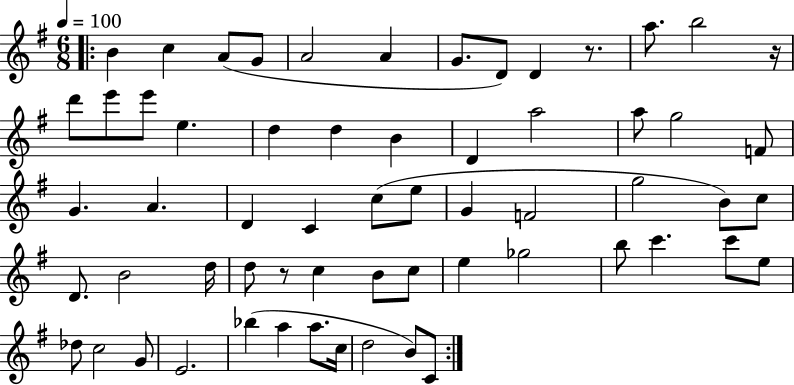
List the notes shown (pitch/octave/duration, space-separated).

B4/q C5/q A4/e G4/e A4/h A4/q G4/e. D4/e D4/q R/e. A5/e. B5/h R/s D6/e E6/e E6/e E5/q. D5/q D5/q B4/q D4/q A5/h A5/e G5/h F4/e G4/q. A4/q. D4/q C4/q C5/e E5/e G4/q F4/h G5/h B4/e C5/e D4/e. B4/h D5/s D5/e R/e C5/q B4/e C5/e E5/q Gb5/h B5/e C6/q. C6/e E5/e Db5/e C5/h G4/e E4/h. Bb5/q A5/q A5/e. C5/s D5/h B4/e C4/e